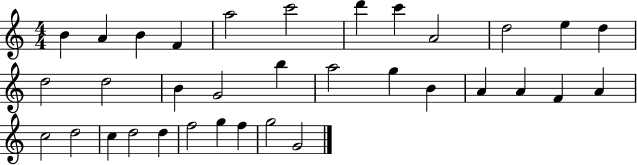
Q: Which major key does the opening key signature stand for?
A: C major